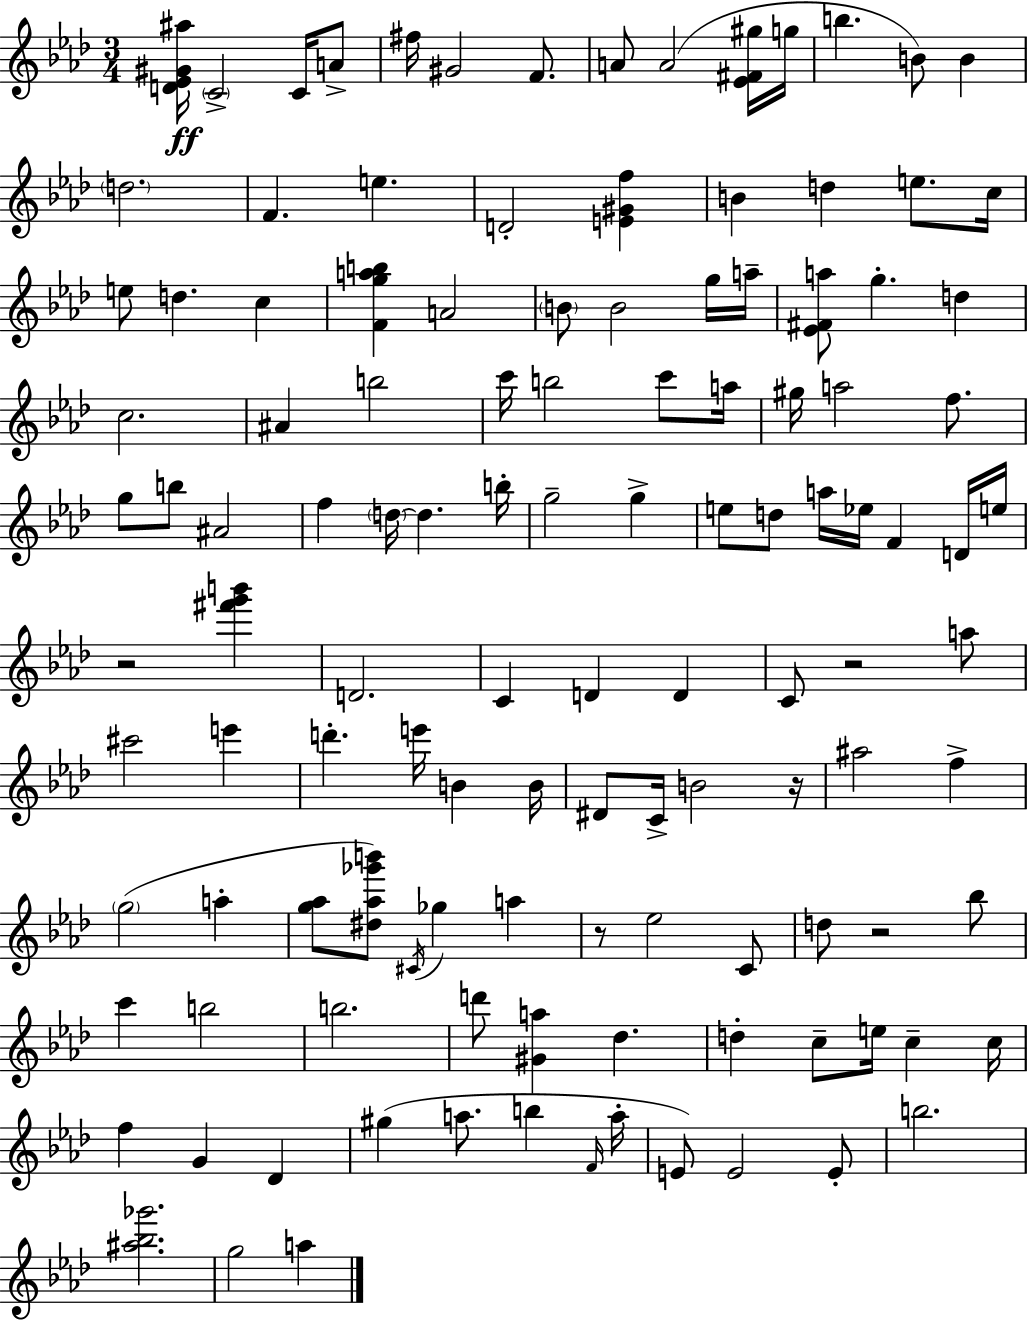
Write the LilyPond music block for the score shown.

{
  \clef treble
  \numericTimeSignature
  \time 3/4
  \key aes \major
  <d' ees' gis' ais''>16\ff \parenthesize c'2-> c'16 a'8-> | fis''16 gis'2 f'8. | a'8 a'2( <ees' fis' gis''>16 g''16 | b''4. b'8) b'4 | \break \parenthesize d''2. | f'4. e''4. | d'2-. <e' gis' f''>4 | b'4 d''4 e''8. c''16 | \break e''8 d''4. c''4 | <f' g'' a'' b''>4 a'2 | \parenthesize b'8 b'2 g''16 a''16-- | <ees' fis' a''>8 g''4.-. d''4 | \break c''2. | ais'4 b''2 | c'''16 b''2 c'''8 a''16 | gis''16 a''2 f''8. | \break g''8 b''8 ais'2 | f''4 \parenthesize d''16~ d''4. b''16-. | g''2-- g''4-> | e''8 d''8 a''16 ees''16 f'4 d'16 e''16 | \break r2 <fis''' g''' b'''>4 | d'2. | c'4 d'4 d'4 | c'8 r2 a''8 | \break cis'''2 e'''4 | d'''4.-. e'''16 b'4 b'16 | dis'8 c'16-> b'2 r16 | ais''2 f''4-> | \break \parenthesize g''2( a''4-. | <g'' aes''>8 <dis'' aes'' ges''' b'''>8) \acciaccatura { cis'16 } ges''4 a''4 | r8 ees''2 c'8 | d''8 r2 bes''8 | \break c'''4 b''2 | b''2. | d'''8 <gis' a''>4 des''4. | d''4-. c''8-- e''16 c''4-- c''16 | \break f''4 g'4 des'4 | gis''4( a''8. b''4 \grace { f'16 } a''16-. | e'8) e'2 e'8-. | b''2. | \break <ais'' bes'' ges'''>2. | g''2 a''4 | \bar "|."
}